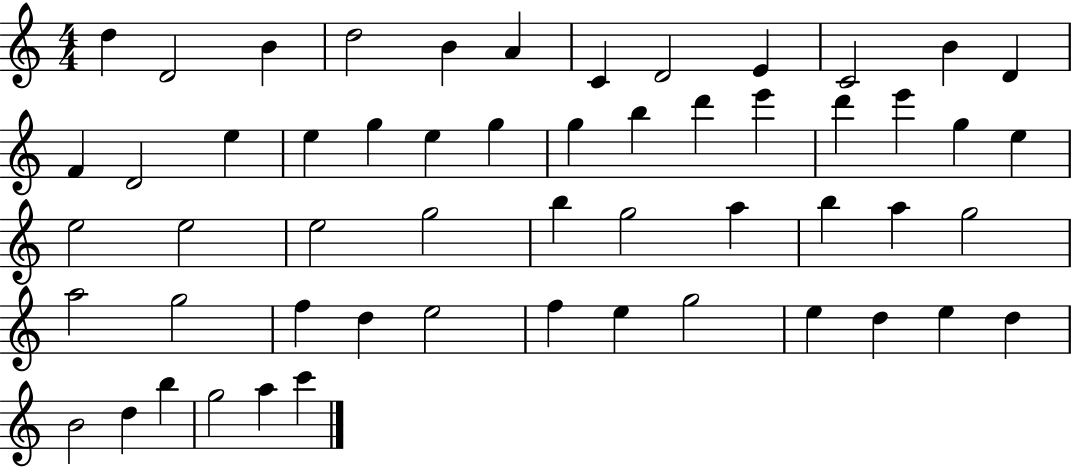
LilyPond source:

{
  \clef treble
  \numericTimeSignature
  \time 4/4
  \key c \major
  d''4 d'2 b'4 | d''2 b'4 a'4 | c'4 d'2 e'4 | c'2 b'4 d'4 | \break f'4 d'2 e''4 | e''4 g''4 e''4 g''4 | g''4 b''4 d'''4 e'''4 | d'''4 e'''4 g''4 e''4 | \break e''2 e''2 | e''2 g''2 | b''4 g''2 a''4 | b''4 a''4 g''2 | \break a''2 g''2 | f''4 d''4 e''2 | f''4 e''4 g''2 | e''4 d''4 e''4 d''4 | \break b'2 d''4 b''4 | g''2 a''4 c'''4 | \bar "|."
}